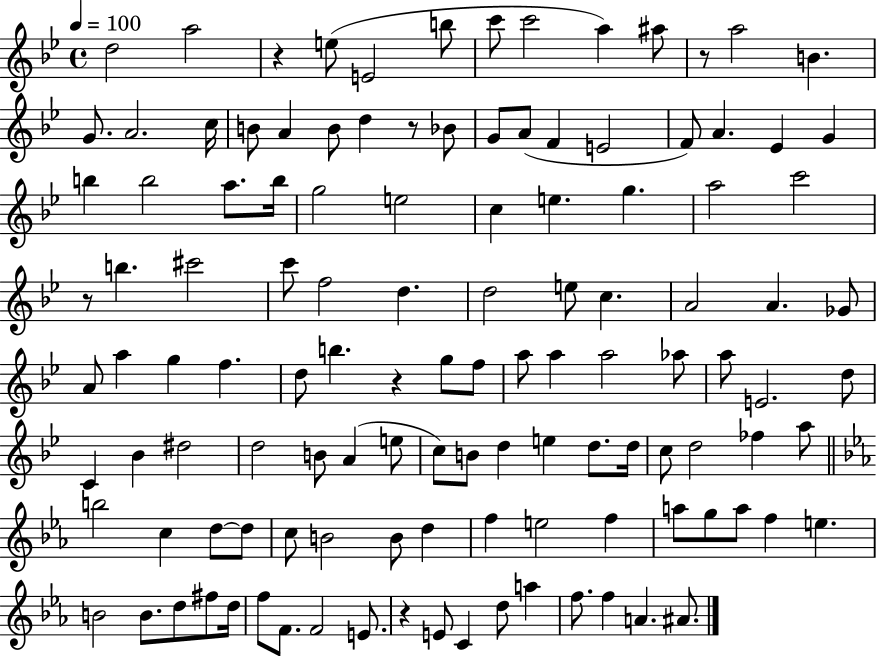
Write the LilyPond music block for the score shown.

{
  \clef treble
  \time 4/4
  \defaultTimeSignature
  \key bes \major
  \tempo 4 = 100
  d''2 a''2 | r4 e''8( e'2 b''8 | c'''8 c'''2 a''4) ais''8 | r8 a''2 b'4. | \break g'8. a'2. c''16 | b'8 a'4 b'8 d''4 r8 bes'8 | g'8 a'8( f'4 e'2 | f'8) a'4. ees'4 g'4 | \break b''4 b''2 a''8. b''16 | g''2 e''2 | c''4 e''4. g''4. | a''2 c'''2 | \break r8 b''4. cis'''2 | c'''8 f''2 d''4. | d''2 e''8 c''4. | a'2 a'4. ges'8 | \break a'8 a''4 g''4 f''4. | d''8 b''4. r4 g''8 f''8 | a''8 a''4 a''2 aes''8 | a''8 e'2. d''8 | \break c'4 bes'4 dis''2 | d''2 b'8 a'4( e''8 | c''8) b'8 d''4 e''4 d''8. d''16 | c''8 d''2 fes''4 a''8 | \break \bar "||" \break \key c \minor b''2 c''4 d''8~ d''8 | c''8 b'2 b'8 d''4 | f''4 e''2 f''4 | a''8 g''8 a''8 f''4 e''4. | \break b'2 b'8. d''8 fis''8 d''16 | f''8 f'8. f'2 e'8. | r4 e'8 c'4 d''8 a''4 | f''8. f''4 a'4. ais'8. | \break \bar "|."
}